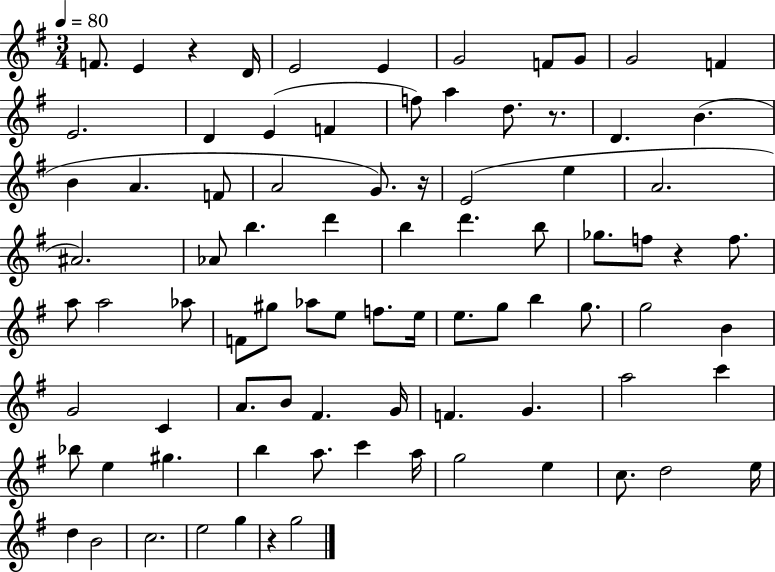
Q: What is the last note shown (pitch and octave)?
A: G5